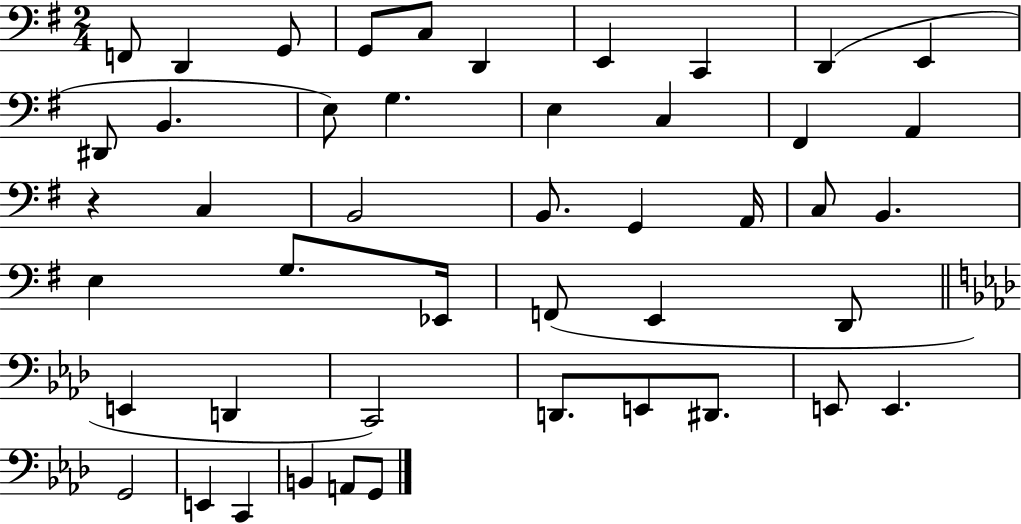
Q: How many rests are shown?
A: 1